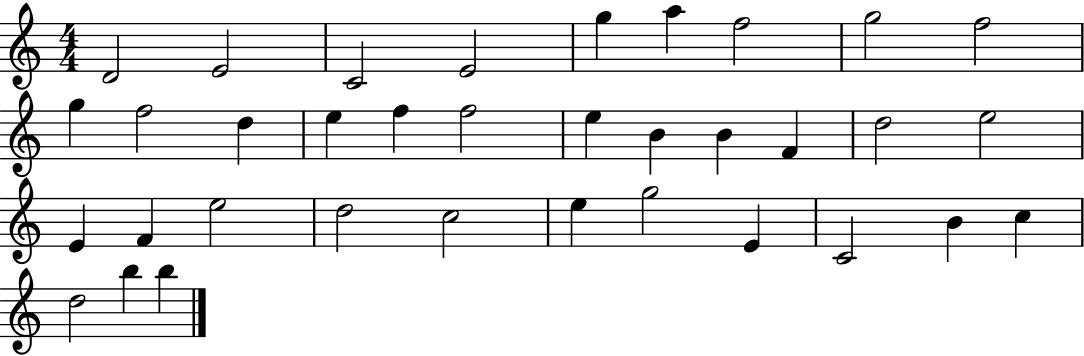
{
  \clef treble
  \numericTimeSignature
  \time 4/4
  \key c \major
  d'2 e'2 | c'2 e'2 | g''4 a''4 f''2 | g''2 f''2 | \break g''4 f''2 d''4 | e''4 f''4 f''2 | e''4 b'4 b'4 f'4 | d''2 e''2 | \break e'4 f'4 e''2 | d''2 c''2 | e''4 g''2 e'4 | c'2 b'4 c''4 | \break d''2 b''4 b''4 | \bar "|."
}